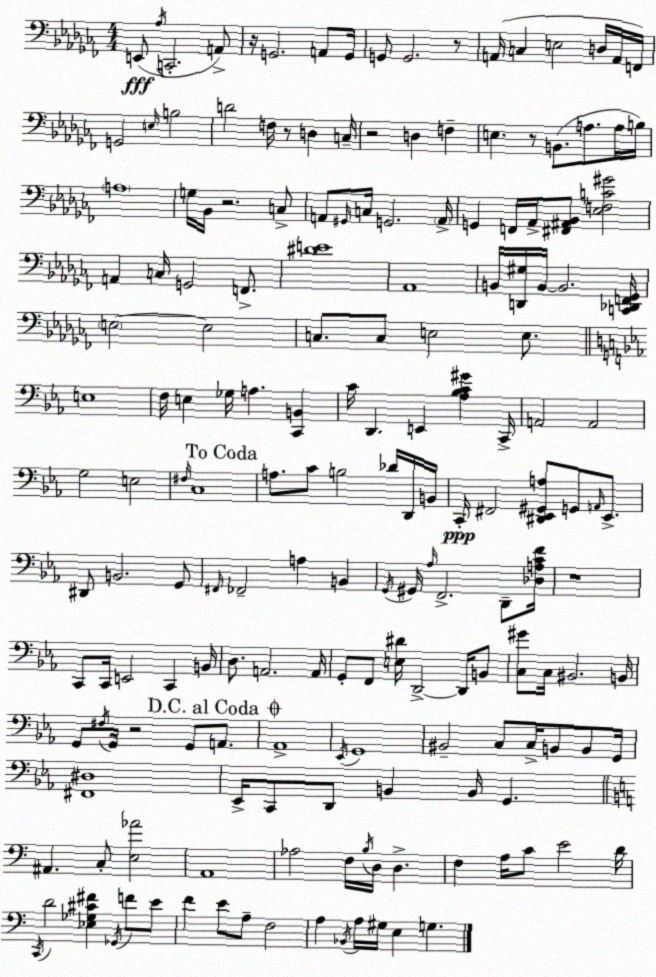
X:1
T:
M:4/4
L:1/8
K:Abm clef=bass
(!fff!=E,, {/A,/2} .=C,,6 !accent!=A,,) | z/2 =G,,6 =A,, =G,,/2 | =G,, =G,,6 z | (=A,,/2 =C,2 =E,4 =D,/2 =A,,/2 =F,,/2) |
=G,,4 {=E,/2} =B,4 | =D4 =F,/2 z =D,2 !tenuto!=C,/2 | z4 =D,2 !tenuto!=F,2 | =E,3 z (=B,,3/2 =A,3/2 =A,/2 =B,/2) |
=A,8 | =G,/2 B,,/2 z6 !accent!=C, | =A,, {^G,,/2} =C,/2 =G,,6 !accent!=A,,/2 | =G,,2 =F,,/2 !accent!A,,/2 [^F,,^A,,B,,] [E,=F,=C^G]4 |
=A,,2 =C,/2 =G,,4 !accent!=F,,3/2 | [^D=E]8 | A,,8 | =B,,/2 [=D,,^G,]/2 =B,,/2- =B,,6 [=C,,_D,,=F,,_G,,]/2 |
=E,4- =E,4 | =C,3/2 =C, =E,4 =E,3/2 ||
K:Eb clef=bass
=E,8 | F,/2 =E,2 _G,/2 =A,3 [C,,=B,,]2 | C/2 D,,3 =E,,2 [A,B,C^G]2 !accent!C,,/2 | =A,,4 =A,,4 |
G,4 =E,4 | {^F,/2} C,8 "^To Coda"| =A,3/2 C =B,4 _D/2 =D,,/2 =B,,/2 | !ppp!.C,,/2 ^F,,4 [^D,,E,,^G,,=A,] =G,, {=A,,/2} !accent!E,,3/2 |
^D,, =B,,6 G,, | {^F,,/2} !tenuto!_F,,4 =A,2 =B,,2 | {/G,,/2} ^G,,/2 {A,/2} !accent!F,,6 !tenuto!D,, [_D,=A,CF]/2 | z8 |
C,, C,,/2 =E,,4 C,,2 =B,,/2 | D,3/2 =A,,6 =A,,/2 | .G,, F,, [=E,^D]/2 !accent!=D,,4- =D,,/2 =B,, | [C,^G] C,/2 ^B,,6 =B,,/2 |
G,, {/^F,/2} G,,/2 z4 G,, =A,,3/2 "^D.C. al Coda"| !coda!!accent!A,,8 | {/E,,/2} G,,8 | !tenuto!^B,,4 C, !accent!C,/2 =B,, =B,, G,,/2 |
[^F,,^D,]8 | !accent!E,,/2 C,, D,, =B,,2 =B,,/2 G,,3 ||
K:C clef=bass
^A,,3 .C, [E,_A]4 | A,,8 | _A,4 F,/2 {/B,/2} D,/2 !accent!D,3 | F,2 A,/2 C E4 D/2 |
{/C,,/2} D4 [_E,_G,^C^F]2 {/_G,,/2} =F =E | F2 E !tenuto!A, F,4 | A,2 {/_B,,/2} A,/2 ^G,/2 E,2 =G,3 |]